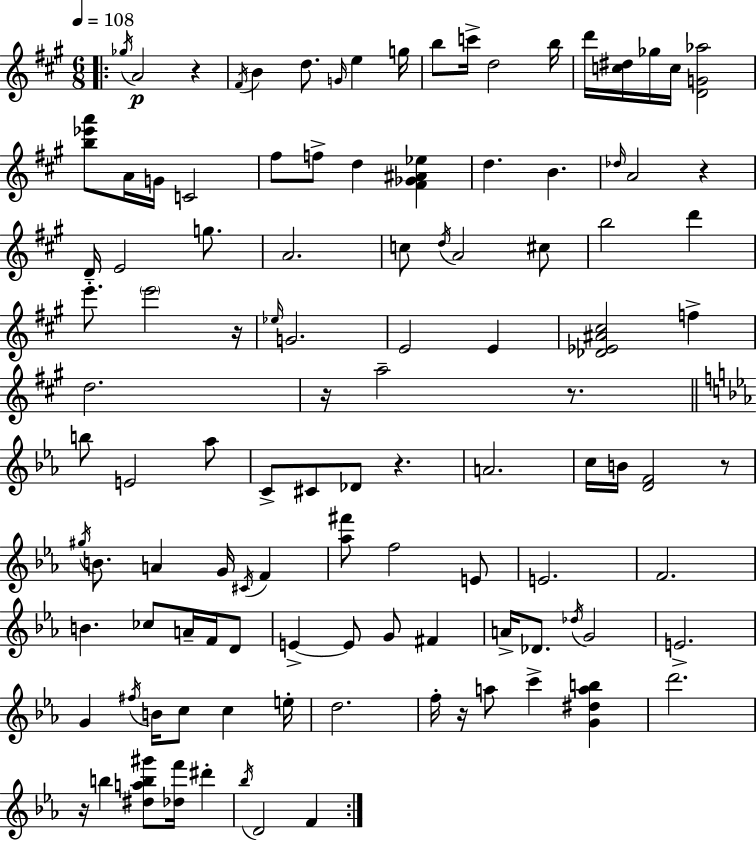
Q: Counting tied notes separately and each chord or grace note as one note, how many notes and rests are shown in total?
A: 112